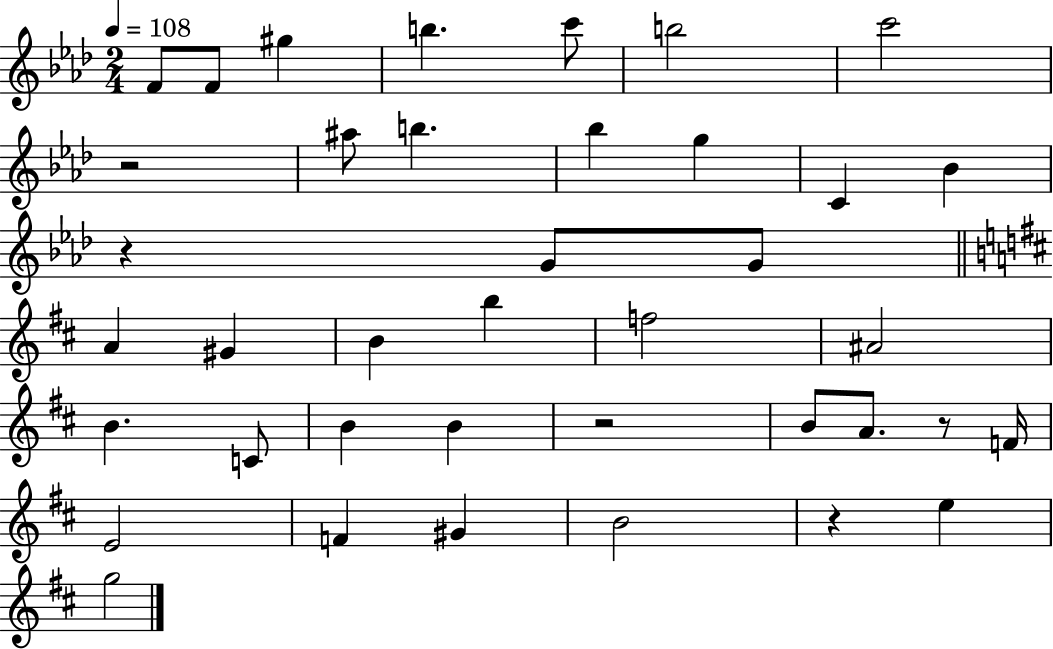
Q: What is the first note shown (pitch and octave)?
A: F4